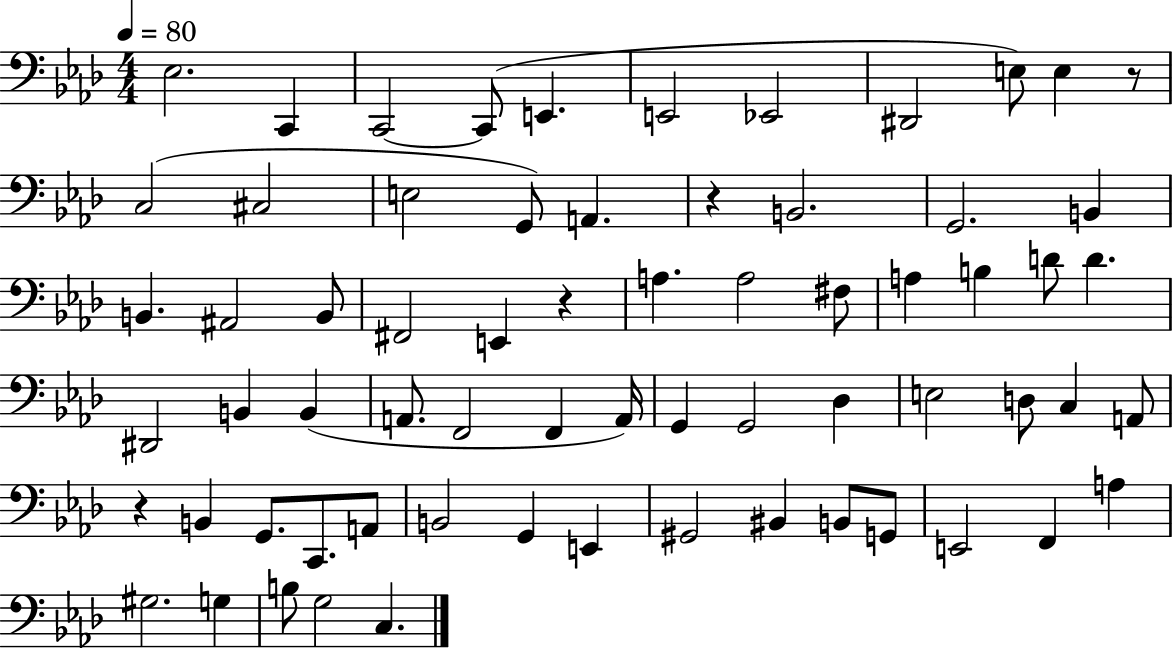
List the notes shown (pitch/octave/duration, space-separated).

Eb3/h. C2/q C2/h C2/e E2/q. E2/h Eb2/h D#2/h E3/e E3/q R/e C3/h C#3/h E3/h G2/e A2/q. R/q B2/h. G2/h. B2/q B2/q. A#2/h B2/e F#2/h E2/q R/q A3/q. A3/h F#3/e A3/q B3/q D4/e D4/q. D#2/h B2/q B2/q A2/e. F2/h F2/q A2/s G2/q G2/h Db3/q E3/h D3/e C3/q A2/e R/q B2/q G2/e. C2/e. A2/e B2/h G2/q E2/q G#2/h B#2/q B2/e G2/e E2/h F2/q A3/q G#3/h. G3/q B3/e G3/h C3/q.